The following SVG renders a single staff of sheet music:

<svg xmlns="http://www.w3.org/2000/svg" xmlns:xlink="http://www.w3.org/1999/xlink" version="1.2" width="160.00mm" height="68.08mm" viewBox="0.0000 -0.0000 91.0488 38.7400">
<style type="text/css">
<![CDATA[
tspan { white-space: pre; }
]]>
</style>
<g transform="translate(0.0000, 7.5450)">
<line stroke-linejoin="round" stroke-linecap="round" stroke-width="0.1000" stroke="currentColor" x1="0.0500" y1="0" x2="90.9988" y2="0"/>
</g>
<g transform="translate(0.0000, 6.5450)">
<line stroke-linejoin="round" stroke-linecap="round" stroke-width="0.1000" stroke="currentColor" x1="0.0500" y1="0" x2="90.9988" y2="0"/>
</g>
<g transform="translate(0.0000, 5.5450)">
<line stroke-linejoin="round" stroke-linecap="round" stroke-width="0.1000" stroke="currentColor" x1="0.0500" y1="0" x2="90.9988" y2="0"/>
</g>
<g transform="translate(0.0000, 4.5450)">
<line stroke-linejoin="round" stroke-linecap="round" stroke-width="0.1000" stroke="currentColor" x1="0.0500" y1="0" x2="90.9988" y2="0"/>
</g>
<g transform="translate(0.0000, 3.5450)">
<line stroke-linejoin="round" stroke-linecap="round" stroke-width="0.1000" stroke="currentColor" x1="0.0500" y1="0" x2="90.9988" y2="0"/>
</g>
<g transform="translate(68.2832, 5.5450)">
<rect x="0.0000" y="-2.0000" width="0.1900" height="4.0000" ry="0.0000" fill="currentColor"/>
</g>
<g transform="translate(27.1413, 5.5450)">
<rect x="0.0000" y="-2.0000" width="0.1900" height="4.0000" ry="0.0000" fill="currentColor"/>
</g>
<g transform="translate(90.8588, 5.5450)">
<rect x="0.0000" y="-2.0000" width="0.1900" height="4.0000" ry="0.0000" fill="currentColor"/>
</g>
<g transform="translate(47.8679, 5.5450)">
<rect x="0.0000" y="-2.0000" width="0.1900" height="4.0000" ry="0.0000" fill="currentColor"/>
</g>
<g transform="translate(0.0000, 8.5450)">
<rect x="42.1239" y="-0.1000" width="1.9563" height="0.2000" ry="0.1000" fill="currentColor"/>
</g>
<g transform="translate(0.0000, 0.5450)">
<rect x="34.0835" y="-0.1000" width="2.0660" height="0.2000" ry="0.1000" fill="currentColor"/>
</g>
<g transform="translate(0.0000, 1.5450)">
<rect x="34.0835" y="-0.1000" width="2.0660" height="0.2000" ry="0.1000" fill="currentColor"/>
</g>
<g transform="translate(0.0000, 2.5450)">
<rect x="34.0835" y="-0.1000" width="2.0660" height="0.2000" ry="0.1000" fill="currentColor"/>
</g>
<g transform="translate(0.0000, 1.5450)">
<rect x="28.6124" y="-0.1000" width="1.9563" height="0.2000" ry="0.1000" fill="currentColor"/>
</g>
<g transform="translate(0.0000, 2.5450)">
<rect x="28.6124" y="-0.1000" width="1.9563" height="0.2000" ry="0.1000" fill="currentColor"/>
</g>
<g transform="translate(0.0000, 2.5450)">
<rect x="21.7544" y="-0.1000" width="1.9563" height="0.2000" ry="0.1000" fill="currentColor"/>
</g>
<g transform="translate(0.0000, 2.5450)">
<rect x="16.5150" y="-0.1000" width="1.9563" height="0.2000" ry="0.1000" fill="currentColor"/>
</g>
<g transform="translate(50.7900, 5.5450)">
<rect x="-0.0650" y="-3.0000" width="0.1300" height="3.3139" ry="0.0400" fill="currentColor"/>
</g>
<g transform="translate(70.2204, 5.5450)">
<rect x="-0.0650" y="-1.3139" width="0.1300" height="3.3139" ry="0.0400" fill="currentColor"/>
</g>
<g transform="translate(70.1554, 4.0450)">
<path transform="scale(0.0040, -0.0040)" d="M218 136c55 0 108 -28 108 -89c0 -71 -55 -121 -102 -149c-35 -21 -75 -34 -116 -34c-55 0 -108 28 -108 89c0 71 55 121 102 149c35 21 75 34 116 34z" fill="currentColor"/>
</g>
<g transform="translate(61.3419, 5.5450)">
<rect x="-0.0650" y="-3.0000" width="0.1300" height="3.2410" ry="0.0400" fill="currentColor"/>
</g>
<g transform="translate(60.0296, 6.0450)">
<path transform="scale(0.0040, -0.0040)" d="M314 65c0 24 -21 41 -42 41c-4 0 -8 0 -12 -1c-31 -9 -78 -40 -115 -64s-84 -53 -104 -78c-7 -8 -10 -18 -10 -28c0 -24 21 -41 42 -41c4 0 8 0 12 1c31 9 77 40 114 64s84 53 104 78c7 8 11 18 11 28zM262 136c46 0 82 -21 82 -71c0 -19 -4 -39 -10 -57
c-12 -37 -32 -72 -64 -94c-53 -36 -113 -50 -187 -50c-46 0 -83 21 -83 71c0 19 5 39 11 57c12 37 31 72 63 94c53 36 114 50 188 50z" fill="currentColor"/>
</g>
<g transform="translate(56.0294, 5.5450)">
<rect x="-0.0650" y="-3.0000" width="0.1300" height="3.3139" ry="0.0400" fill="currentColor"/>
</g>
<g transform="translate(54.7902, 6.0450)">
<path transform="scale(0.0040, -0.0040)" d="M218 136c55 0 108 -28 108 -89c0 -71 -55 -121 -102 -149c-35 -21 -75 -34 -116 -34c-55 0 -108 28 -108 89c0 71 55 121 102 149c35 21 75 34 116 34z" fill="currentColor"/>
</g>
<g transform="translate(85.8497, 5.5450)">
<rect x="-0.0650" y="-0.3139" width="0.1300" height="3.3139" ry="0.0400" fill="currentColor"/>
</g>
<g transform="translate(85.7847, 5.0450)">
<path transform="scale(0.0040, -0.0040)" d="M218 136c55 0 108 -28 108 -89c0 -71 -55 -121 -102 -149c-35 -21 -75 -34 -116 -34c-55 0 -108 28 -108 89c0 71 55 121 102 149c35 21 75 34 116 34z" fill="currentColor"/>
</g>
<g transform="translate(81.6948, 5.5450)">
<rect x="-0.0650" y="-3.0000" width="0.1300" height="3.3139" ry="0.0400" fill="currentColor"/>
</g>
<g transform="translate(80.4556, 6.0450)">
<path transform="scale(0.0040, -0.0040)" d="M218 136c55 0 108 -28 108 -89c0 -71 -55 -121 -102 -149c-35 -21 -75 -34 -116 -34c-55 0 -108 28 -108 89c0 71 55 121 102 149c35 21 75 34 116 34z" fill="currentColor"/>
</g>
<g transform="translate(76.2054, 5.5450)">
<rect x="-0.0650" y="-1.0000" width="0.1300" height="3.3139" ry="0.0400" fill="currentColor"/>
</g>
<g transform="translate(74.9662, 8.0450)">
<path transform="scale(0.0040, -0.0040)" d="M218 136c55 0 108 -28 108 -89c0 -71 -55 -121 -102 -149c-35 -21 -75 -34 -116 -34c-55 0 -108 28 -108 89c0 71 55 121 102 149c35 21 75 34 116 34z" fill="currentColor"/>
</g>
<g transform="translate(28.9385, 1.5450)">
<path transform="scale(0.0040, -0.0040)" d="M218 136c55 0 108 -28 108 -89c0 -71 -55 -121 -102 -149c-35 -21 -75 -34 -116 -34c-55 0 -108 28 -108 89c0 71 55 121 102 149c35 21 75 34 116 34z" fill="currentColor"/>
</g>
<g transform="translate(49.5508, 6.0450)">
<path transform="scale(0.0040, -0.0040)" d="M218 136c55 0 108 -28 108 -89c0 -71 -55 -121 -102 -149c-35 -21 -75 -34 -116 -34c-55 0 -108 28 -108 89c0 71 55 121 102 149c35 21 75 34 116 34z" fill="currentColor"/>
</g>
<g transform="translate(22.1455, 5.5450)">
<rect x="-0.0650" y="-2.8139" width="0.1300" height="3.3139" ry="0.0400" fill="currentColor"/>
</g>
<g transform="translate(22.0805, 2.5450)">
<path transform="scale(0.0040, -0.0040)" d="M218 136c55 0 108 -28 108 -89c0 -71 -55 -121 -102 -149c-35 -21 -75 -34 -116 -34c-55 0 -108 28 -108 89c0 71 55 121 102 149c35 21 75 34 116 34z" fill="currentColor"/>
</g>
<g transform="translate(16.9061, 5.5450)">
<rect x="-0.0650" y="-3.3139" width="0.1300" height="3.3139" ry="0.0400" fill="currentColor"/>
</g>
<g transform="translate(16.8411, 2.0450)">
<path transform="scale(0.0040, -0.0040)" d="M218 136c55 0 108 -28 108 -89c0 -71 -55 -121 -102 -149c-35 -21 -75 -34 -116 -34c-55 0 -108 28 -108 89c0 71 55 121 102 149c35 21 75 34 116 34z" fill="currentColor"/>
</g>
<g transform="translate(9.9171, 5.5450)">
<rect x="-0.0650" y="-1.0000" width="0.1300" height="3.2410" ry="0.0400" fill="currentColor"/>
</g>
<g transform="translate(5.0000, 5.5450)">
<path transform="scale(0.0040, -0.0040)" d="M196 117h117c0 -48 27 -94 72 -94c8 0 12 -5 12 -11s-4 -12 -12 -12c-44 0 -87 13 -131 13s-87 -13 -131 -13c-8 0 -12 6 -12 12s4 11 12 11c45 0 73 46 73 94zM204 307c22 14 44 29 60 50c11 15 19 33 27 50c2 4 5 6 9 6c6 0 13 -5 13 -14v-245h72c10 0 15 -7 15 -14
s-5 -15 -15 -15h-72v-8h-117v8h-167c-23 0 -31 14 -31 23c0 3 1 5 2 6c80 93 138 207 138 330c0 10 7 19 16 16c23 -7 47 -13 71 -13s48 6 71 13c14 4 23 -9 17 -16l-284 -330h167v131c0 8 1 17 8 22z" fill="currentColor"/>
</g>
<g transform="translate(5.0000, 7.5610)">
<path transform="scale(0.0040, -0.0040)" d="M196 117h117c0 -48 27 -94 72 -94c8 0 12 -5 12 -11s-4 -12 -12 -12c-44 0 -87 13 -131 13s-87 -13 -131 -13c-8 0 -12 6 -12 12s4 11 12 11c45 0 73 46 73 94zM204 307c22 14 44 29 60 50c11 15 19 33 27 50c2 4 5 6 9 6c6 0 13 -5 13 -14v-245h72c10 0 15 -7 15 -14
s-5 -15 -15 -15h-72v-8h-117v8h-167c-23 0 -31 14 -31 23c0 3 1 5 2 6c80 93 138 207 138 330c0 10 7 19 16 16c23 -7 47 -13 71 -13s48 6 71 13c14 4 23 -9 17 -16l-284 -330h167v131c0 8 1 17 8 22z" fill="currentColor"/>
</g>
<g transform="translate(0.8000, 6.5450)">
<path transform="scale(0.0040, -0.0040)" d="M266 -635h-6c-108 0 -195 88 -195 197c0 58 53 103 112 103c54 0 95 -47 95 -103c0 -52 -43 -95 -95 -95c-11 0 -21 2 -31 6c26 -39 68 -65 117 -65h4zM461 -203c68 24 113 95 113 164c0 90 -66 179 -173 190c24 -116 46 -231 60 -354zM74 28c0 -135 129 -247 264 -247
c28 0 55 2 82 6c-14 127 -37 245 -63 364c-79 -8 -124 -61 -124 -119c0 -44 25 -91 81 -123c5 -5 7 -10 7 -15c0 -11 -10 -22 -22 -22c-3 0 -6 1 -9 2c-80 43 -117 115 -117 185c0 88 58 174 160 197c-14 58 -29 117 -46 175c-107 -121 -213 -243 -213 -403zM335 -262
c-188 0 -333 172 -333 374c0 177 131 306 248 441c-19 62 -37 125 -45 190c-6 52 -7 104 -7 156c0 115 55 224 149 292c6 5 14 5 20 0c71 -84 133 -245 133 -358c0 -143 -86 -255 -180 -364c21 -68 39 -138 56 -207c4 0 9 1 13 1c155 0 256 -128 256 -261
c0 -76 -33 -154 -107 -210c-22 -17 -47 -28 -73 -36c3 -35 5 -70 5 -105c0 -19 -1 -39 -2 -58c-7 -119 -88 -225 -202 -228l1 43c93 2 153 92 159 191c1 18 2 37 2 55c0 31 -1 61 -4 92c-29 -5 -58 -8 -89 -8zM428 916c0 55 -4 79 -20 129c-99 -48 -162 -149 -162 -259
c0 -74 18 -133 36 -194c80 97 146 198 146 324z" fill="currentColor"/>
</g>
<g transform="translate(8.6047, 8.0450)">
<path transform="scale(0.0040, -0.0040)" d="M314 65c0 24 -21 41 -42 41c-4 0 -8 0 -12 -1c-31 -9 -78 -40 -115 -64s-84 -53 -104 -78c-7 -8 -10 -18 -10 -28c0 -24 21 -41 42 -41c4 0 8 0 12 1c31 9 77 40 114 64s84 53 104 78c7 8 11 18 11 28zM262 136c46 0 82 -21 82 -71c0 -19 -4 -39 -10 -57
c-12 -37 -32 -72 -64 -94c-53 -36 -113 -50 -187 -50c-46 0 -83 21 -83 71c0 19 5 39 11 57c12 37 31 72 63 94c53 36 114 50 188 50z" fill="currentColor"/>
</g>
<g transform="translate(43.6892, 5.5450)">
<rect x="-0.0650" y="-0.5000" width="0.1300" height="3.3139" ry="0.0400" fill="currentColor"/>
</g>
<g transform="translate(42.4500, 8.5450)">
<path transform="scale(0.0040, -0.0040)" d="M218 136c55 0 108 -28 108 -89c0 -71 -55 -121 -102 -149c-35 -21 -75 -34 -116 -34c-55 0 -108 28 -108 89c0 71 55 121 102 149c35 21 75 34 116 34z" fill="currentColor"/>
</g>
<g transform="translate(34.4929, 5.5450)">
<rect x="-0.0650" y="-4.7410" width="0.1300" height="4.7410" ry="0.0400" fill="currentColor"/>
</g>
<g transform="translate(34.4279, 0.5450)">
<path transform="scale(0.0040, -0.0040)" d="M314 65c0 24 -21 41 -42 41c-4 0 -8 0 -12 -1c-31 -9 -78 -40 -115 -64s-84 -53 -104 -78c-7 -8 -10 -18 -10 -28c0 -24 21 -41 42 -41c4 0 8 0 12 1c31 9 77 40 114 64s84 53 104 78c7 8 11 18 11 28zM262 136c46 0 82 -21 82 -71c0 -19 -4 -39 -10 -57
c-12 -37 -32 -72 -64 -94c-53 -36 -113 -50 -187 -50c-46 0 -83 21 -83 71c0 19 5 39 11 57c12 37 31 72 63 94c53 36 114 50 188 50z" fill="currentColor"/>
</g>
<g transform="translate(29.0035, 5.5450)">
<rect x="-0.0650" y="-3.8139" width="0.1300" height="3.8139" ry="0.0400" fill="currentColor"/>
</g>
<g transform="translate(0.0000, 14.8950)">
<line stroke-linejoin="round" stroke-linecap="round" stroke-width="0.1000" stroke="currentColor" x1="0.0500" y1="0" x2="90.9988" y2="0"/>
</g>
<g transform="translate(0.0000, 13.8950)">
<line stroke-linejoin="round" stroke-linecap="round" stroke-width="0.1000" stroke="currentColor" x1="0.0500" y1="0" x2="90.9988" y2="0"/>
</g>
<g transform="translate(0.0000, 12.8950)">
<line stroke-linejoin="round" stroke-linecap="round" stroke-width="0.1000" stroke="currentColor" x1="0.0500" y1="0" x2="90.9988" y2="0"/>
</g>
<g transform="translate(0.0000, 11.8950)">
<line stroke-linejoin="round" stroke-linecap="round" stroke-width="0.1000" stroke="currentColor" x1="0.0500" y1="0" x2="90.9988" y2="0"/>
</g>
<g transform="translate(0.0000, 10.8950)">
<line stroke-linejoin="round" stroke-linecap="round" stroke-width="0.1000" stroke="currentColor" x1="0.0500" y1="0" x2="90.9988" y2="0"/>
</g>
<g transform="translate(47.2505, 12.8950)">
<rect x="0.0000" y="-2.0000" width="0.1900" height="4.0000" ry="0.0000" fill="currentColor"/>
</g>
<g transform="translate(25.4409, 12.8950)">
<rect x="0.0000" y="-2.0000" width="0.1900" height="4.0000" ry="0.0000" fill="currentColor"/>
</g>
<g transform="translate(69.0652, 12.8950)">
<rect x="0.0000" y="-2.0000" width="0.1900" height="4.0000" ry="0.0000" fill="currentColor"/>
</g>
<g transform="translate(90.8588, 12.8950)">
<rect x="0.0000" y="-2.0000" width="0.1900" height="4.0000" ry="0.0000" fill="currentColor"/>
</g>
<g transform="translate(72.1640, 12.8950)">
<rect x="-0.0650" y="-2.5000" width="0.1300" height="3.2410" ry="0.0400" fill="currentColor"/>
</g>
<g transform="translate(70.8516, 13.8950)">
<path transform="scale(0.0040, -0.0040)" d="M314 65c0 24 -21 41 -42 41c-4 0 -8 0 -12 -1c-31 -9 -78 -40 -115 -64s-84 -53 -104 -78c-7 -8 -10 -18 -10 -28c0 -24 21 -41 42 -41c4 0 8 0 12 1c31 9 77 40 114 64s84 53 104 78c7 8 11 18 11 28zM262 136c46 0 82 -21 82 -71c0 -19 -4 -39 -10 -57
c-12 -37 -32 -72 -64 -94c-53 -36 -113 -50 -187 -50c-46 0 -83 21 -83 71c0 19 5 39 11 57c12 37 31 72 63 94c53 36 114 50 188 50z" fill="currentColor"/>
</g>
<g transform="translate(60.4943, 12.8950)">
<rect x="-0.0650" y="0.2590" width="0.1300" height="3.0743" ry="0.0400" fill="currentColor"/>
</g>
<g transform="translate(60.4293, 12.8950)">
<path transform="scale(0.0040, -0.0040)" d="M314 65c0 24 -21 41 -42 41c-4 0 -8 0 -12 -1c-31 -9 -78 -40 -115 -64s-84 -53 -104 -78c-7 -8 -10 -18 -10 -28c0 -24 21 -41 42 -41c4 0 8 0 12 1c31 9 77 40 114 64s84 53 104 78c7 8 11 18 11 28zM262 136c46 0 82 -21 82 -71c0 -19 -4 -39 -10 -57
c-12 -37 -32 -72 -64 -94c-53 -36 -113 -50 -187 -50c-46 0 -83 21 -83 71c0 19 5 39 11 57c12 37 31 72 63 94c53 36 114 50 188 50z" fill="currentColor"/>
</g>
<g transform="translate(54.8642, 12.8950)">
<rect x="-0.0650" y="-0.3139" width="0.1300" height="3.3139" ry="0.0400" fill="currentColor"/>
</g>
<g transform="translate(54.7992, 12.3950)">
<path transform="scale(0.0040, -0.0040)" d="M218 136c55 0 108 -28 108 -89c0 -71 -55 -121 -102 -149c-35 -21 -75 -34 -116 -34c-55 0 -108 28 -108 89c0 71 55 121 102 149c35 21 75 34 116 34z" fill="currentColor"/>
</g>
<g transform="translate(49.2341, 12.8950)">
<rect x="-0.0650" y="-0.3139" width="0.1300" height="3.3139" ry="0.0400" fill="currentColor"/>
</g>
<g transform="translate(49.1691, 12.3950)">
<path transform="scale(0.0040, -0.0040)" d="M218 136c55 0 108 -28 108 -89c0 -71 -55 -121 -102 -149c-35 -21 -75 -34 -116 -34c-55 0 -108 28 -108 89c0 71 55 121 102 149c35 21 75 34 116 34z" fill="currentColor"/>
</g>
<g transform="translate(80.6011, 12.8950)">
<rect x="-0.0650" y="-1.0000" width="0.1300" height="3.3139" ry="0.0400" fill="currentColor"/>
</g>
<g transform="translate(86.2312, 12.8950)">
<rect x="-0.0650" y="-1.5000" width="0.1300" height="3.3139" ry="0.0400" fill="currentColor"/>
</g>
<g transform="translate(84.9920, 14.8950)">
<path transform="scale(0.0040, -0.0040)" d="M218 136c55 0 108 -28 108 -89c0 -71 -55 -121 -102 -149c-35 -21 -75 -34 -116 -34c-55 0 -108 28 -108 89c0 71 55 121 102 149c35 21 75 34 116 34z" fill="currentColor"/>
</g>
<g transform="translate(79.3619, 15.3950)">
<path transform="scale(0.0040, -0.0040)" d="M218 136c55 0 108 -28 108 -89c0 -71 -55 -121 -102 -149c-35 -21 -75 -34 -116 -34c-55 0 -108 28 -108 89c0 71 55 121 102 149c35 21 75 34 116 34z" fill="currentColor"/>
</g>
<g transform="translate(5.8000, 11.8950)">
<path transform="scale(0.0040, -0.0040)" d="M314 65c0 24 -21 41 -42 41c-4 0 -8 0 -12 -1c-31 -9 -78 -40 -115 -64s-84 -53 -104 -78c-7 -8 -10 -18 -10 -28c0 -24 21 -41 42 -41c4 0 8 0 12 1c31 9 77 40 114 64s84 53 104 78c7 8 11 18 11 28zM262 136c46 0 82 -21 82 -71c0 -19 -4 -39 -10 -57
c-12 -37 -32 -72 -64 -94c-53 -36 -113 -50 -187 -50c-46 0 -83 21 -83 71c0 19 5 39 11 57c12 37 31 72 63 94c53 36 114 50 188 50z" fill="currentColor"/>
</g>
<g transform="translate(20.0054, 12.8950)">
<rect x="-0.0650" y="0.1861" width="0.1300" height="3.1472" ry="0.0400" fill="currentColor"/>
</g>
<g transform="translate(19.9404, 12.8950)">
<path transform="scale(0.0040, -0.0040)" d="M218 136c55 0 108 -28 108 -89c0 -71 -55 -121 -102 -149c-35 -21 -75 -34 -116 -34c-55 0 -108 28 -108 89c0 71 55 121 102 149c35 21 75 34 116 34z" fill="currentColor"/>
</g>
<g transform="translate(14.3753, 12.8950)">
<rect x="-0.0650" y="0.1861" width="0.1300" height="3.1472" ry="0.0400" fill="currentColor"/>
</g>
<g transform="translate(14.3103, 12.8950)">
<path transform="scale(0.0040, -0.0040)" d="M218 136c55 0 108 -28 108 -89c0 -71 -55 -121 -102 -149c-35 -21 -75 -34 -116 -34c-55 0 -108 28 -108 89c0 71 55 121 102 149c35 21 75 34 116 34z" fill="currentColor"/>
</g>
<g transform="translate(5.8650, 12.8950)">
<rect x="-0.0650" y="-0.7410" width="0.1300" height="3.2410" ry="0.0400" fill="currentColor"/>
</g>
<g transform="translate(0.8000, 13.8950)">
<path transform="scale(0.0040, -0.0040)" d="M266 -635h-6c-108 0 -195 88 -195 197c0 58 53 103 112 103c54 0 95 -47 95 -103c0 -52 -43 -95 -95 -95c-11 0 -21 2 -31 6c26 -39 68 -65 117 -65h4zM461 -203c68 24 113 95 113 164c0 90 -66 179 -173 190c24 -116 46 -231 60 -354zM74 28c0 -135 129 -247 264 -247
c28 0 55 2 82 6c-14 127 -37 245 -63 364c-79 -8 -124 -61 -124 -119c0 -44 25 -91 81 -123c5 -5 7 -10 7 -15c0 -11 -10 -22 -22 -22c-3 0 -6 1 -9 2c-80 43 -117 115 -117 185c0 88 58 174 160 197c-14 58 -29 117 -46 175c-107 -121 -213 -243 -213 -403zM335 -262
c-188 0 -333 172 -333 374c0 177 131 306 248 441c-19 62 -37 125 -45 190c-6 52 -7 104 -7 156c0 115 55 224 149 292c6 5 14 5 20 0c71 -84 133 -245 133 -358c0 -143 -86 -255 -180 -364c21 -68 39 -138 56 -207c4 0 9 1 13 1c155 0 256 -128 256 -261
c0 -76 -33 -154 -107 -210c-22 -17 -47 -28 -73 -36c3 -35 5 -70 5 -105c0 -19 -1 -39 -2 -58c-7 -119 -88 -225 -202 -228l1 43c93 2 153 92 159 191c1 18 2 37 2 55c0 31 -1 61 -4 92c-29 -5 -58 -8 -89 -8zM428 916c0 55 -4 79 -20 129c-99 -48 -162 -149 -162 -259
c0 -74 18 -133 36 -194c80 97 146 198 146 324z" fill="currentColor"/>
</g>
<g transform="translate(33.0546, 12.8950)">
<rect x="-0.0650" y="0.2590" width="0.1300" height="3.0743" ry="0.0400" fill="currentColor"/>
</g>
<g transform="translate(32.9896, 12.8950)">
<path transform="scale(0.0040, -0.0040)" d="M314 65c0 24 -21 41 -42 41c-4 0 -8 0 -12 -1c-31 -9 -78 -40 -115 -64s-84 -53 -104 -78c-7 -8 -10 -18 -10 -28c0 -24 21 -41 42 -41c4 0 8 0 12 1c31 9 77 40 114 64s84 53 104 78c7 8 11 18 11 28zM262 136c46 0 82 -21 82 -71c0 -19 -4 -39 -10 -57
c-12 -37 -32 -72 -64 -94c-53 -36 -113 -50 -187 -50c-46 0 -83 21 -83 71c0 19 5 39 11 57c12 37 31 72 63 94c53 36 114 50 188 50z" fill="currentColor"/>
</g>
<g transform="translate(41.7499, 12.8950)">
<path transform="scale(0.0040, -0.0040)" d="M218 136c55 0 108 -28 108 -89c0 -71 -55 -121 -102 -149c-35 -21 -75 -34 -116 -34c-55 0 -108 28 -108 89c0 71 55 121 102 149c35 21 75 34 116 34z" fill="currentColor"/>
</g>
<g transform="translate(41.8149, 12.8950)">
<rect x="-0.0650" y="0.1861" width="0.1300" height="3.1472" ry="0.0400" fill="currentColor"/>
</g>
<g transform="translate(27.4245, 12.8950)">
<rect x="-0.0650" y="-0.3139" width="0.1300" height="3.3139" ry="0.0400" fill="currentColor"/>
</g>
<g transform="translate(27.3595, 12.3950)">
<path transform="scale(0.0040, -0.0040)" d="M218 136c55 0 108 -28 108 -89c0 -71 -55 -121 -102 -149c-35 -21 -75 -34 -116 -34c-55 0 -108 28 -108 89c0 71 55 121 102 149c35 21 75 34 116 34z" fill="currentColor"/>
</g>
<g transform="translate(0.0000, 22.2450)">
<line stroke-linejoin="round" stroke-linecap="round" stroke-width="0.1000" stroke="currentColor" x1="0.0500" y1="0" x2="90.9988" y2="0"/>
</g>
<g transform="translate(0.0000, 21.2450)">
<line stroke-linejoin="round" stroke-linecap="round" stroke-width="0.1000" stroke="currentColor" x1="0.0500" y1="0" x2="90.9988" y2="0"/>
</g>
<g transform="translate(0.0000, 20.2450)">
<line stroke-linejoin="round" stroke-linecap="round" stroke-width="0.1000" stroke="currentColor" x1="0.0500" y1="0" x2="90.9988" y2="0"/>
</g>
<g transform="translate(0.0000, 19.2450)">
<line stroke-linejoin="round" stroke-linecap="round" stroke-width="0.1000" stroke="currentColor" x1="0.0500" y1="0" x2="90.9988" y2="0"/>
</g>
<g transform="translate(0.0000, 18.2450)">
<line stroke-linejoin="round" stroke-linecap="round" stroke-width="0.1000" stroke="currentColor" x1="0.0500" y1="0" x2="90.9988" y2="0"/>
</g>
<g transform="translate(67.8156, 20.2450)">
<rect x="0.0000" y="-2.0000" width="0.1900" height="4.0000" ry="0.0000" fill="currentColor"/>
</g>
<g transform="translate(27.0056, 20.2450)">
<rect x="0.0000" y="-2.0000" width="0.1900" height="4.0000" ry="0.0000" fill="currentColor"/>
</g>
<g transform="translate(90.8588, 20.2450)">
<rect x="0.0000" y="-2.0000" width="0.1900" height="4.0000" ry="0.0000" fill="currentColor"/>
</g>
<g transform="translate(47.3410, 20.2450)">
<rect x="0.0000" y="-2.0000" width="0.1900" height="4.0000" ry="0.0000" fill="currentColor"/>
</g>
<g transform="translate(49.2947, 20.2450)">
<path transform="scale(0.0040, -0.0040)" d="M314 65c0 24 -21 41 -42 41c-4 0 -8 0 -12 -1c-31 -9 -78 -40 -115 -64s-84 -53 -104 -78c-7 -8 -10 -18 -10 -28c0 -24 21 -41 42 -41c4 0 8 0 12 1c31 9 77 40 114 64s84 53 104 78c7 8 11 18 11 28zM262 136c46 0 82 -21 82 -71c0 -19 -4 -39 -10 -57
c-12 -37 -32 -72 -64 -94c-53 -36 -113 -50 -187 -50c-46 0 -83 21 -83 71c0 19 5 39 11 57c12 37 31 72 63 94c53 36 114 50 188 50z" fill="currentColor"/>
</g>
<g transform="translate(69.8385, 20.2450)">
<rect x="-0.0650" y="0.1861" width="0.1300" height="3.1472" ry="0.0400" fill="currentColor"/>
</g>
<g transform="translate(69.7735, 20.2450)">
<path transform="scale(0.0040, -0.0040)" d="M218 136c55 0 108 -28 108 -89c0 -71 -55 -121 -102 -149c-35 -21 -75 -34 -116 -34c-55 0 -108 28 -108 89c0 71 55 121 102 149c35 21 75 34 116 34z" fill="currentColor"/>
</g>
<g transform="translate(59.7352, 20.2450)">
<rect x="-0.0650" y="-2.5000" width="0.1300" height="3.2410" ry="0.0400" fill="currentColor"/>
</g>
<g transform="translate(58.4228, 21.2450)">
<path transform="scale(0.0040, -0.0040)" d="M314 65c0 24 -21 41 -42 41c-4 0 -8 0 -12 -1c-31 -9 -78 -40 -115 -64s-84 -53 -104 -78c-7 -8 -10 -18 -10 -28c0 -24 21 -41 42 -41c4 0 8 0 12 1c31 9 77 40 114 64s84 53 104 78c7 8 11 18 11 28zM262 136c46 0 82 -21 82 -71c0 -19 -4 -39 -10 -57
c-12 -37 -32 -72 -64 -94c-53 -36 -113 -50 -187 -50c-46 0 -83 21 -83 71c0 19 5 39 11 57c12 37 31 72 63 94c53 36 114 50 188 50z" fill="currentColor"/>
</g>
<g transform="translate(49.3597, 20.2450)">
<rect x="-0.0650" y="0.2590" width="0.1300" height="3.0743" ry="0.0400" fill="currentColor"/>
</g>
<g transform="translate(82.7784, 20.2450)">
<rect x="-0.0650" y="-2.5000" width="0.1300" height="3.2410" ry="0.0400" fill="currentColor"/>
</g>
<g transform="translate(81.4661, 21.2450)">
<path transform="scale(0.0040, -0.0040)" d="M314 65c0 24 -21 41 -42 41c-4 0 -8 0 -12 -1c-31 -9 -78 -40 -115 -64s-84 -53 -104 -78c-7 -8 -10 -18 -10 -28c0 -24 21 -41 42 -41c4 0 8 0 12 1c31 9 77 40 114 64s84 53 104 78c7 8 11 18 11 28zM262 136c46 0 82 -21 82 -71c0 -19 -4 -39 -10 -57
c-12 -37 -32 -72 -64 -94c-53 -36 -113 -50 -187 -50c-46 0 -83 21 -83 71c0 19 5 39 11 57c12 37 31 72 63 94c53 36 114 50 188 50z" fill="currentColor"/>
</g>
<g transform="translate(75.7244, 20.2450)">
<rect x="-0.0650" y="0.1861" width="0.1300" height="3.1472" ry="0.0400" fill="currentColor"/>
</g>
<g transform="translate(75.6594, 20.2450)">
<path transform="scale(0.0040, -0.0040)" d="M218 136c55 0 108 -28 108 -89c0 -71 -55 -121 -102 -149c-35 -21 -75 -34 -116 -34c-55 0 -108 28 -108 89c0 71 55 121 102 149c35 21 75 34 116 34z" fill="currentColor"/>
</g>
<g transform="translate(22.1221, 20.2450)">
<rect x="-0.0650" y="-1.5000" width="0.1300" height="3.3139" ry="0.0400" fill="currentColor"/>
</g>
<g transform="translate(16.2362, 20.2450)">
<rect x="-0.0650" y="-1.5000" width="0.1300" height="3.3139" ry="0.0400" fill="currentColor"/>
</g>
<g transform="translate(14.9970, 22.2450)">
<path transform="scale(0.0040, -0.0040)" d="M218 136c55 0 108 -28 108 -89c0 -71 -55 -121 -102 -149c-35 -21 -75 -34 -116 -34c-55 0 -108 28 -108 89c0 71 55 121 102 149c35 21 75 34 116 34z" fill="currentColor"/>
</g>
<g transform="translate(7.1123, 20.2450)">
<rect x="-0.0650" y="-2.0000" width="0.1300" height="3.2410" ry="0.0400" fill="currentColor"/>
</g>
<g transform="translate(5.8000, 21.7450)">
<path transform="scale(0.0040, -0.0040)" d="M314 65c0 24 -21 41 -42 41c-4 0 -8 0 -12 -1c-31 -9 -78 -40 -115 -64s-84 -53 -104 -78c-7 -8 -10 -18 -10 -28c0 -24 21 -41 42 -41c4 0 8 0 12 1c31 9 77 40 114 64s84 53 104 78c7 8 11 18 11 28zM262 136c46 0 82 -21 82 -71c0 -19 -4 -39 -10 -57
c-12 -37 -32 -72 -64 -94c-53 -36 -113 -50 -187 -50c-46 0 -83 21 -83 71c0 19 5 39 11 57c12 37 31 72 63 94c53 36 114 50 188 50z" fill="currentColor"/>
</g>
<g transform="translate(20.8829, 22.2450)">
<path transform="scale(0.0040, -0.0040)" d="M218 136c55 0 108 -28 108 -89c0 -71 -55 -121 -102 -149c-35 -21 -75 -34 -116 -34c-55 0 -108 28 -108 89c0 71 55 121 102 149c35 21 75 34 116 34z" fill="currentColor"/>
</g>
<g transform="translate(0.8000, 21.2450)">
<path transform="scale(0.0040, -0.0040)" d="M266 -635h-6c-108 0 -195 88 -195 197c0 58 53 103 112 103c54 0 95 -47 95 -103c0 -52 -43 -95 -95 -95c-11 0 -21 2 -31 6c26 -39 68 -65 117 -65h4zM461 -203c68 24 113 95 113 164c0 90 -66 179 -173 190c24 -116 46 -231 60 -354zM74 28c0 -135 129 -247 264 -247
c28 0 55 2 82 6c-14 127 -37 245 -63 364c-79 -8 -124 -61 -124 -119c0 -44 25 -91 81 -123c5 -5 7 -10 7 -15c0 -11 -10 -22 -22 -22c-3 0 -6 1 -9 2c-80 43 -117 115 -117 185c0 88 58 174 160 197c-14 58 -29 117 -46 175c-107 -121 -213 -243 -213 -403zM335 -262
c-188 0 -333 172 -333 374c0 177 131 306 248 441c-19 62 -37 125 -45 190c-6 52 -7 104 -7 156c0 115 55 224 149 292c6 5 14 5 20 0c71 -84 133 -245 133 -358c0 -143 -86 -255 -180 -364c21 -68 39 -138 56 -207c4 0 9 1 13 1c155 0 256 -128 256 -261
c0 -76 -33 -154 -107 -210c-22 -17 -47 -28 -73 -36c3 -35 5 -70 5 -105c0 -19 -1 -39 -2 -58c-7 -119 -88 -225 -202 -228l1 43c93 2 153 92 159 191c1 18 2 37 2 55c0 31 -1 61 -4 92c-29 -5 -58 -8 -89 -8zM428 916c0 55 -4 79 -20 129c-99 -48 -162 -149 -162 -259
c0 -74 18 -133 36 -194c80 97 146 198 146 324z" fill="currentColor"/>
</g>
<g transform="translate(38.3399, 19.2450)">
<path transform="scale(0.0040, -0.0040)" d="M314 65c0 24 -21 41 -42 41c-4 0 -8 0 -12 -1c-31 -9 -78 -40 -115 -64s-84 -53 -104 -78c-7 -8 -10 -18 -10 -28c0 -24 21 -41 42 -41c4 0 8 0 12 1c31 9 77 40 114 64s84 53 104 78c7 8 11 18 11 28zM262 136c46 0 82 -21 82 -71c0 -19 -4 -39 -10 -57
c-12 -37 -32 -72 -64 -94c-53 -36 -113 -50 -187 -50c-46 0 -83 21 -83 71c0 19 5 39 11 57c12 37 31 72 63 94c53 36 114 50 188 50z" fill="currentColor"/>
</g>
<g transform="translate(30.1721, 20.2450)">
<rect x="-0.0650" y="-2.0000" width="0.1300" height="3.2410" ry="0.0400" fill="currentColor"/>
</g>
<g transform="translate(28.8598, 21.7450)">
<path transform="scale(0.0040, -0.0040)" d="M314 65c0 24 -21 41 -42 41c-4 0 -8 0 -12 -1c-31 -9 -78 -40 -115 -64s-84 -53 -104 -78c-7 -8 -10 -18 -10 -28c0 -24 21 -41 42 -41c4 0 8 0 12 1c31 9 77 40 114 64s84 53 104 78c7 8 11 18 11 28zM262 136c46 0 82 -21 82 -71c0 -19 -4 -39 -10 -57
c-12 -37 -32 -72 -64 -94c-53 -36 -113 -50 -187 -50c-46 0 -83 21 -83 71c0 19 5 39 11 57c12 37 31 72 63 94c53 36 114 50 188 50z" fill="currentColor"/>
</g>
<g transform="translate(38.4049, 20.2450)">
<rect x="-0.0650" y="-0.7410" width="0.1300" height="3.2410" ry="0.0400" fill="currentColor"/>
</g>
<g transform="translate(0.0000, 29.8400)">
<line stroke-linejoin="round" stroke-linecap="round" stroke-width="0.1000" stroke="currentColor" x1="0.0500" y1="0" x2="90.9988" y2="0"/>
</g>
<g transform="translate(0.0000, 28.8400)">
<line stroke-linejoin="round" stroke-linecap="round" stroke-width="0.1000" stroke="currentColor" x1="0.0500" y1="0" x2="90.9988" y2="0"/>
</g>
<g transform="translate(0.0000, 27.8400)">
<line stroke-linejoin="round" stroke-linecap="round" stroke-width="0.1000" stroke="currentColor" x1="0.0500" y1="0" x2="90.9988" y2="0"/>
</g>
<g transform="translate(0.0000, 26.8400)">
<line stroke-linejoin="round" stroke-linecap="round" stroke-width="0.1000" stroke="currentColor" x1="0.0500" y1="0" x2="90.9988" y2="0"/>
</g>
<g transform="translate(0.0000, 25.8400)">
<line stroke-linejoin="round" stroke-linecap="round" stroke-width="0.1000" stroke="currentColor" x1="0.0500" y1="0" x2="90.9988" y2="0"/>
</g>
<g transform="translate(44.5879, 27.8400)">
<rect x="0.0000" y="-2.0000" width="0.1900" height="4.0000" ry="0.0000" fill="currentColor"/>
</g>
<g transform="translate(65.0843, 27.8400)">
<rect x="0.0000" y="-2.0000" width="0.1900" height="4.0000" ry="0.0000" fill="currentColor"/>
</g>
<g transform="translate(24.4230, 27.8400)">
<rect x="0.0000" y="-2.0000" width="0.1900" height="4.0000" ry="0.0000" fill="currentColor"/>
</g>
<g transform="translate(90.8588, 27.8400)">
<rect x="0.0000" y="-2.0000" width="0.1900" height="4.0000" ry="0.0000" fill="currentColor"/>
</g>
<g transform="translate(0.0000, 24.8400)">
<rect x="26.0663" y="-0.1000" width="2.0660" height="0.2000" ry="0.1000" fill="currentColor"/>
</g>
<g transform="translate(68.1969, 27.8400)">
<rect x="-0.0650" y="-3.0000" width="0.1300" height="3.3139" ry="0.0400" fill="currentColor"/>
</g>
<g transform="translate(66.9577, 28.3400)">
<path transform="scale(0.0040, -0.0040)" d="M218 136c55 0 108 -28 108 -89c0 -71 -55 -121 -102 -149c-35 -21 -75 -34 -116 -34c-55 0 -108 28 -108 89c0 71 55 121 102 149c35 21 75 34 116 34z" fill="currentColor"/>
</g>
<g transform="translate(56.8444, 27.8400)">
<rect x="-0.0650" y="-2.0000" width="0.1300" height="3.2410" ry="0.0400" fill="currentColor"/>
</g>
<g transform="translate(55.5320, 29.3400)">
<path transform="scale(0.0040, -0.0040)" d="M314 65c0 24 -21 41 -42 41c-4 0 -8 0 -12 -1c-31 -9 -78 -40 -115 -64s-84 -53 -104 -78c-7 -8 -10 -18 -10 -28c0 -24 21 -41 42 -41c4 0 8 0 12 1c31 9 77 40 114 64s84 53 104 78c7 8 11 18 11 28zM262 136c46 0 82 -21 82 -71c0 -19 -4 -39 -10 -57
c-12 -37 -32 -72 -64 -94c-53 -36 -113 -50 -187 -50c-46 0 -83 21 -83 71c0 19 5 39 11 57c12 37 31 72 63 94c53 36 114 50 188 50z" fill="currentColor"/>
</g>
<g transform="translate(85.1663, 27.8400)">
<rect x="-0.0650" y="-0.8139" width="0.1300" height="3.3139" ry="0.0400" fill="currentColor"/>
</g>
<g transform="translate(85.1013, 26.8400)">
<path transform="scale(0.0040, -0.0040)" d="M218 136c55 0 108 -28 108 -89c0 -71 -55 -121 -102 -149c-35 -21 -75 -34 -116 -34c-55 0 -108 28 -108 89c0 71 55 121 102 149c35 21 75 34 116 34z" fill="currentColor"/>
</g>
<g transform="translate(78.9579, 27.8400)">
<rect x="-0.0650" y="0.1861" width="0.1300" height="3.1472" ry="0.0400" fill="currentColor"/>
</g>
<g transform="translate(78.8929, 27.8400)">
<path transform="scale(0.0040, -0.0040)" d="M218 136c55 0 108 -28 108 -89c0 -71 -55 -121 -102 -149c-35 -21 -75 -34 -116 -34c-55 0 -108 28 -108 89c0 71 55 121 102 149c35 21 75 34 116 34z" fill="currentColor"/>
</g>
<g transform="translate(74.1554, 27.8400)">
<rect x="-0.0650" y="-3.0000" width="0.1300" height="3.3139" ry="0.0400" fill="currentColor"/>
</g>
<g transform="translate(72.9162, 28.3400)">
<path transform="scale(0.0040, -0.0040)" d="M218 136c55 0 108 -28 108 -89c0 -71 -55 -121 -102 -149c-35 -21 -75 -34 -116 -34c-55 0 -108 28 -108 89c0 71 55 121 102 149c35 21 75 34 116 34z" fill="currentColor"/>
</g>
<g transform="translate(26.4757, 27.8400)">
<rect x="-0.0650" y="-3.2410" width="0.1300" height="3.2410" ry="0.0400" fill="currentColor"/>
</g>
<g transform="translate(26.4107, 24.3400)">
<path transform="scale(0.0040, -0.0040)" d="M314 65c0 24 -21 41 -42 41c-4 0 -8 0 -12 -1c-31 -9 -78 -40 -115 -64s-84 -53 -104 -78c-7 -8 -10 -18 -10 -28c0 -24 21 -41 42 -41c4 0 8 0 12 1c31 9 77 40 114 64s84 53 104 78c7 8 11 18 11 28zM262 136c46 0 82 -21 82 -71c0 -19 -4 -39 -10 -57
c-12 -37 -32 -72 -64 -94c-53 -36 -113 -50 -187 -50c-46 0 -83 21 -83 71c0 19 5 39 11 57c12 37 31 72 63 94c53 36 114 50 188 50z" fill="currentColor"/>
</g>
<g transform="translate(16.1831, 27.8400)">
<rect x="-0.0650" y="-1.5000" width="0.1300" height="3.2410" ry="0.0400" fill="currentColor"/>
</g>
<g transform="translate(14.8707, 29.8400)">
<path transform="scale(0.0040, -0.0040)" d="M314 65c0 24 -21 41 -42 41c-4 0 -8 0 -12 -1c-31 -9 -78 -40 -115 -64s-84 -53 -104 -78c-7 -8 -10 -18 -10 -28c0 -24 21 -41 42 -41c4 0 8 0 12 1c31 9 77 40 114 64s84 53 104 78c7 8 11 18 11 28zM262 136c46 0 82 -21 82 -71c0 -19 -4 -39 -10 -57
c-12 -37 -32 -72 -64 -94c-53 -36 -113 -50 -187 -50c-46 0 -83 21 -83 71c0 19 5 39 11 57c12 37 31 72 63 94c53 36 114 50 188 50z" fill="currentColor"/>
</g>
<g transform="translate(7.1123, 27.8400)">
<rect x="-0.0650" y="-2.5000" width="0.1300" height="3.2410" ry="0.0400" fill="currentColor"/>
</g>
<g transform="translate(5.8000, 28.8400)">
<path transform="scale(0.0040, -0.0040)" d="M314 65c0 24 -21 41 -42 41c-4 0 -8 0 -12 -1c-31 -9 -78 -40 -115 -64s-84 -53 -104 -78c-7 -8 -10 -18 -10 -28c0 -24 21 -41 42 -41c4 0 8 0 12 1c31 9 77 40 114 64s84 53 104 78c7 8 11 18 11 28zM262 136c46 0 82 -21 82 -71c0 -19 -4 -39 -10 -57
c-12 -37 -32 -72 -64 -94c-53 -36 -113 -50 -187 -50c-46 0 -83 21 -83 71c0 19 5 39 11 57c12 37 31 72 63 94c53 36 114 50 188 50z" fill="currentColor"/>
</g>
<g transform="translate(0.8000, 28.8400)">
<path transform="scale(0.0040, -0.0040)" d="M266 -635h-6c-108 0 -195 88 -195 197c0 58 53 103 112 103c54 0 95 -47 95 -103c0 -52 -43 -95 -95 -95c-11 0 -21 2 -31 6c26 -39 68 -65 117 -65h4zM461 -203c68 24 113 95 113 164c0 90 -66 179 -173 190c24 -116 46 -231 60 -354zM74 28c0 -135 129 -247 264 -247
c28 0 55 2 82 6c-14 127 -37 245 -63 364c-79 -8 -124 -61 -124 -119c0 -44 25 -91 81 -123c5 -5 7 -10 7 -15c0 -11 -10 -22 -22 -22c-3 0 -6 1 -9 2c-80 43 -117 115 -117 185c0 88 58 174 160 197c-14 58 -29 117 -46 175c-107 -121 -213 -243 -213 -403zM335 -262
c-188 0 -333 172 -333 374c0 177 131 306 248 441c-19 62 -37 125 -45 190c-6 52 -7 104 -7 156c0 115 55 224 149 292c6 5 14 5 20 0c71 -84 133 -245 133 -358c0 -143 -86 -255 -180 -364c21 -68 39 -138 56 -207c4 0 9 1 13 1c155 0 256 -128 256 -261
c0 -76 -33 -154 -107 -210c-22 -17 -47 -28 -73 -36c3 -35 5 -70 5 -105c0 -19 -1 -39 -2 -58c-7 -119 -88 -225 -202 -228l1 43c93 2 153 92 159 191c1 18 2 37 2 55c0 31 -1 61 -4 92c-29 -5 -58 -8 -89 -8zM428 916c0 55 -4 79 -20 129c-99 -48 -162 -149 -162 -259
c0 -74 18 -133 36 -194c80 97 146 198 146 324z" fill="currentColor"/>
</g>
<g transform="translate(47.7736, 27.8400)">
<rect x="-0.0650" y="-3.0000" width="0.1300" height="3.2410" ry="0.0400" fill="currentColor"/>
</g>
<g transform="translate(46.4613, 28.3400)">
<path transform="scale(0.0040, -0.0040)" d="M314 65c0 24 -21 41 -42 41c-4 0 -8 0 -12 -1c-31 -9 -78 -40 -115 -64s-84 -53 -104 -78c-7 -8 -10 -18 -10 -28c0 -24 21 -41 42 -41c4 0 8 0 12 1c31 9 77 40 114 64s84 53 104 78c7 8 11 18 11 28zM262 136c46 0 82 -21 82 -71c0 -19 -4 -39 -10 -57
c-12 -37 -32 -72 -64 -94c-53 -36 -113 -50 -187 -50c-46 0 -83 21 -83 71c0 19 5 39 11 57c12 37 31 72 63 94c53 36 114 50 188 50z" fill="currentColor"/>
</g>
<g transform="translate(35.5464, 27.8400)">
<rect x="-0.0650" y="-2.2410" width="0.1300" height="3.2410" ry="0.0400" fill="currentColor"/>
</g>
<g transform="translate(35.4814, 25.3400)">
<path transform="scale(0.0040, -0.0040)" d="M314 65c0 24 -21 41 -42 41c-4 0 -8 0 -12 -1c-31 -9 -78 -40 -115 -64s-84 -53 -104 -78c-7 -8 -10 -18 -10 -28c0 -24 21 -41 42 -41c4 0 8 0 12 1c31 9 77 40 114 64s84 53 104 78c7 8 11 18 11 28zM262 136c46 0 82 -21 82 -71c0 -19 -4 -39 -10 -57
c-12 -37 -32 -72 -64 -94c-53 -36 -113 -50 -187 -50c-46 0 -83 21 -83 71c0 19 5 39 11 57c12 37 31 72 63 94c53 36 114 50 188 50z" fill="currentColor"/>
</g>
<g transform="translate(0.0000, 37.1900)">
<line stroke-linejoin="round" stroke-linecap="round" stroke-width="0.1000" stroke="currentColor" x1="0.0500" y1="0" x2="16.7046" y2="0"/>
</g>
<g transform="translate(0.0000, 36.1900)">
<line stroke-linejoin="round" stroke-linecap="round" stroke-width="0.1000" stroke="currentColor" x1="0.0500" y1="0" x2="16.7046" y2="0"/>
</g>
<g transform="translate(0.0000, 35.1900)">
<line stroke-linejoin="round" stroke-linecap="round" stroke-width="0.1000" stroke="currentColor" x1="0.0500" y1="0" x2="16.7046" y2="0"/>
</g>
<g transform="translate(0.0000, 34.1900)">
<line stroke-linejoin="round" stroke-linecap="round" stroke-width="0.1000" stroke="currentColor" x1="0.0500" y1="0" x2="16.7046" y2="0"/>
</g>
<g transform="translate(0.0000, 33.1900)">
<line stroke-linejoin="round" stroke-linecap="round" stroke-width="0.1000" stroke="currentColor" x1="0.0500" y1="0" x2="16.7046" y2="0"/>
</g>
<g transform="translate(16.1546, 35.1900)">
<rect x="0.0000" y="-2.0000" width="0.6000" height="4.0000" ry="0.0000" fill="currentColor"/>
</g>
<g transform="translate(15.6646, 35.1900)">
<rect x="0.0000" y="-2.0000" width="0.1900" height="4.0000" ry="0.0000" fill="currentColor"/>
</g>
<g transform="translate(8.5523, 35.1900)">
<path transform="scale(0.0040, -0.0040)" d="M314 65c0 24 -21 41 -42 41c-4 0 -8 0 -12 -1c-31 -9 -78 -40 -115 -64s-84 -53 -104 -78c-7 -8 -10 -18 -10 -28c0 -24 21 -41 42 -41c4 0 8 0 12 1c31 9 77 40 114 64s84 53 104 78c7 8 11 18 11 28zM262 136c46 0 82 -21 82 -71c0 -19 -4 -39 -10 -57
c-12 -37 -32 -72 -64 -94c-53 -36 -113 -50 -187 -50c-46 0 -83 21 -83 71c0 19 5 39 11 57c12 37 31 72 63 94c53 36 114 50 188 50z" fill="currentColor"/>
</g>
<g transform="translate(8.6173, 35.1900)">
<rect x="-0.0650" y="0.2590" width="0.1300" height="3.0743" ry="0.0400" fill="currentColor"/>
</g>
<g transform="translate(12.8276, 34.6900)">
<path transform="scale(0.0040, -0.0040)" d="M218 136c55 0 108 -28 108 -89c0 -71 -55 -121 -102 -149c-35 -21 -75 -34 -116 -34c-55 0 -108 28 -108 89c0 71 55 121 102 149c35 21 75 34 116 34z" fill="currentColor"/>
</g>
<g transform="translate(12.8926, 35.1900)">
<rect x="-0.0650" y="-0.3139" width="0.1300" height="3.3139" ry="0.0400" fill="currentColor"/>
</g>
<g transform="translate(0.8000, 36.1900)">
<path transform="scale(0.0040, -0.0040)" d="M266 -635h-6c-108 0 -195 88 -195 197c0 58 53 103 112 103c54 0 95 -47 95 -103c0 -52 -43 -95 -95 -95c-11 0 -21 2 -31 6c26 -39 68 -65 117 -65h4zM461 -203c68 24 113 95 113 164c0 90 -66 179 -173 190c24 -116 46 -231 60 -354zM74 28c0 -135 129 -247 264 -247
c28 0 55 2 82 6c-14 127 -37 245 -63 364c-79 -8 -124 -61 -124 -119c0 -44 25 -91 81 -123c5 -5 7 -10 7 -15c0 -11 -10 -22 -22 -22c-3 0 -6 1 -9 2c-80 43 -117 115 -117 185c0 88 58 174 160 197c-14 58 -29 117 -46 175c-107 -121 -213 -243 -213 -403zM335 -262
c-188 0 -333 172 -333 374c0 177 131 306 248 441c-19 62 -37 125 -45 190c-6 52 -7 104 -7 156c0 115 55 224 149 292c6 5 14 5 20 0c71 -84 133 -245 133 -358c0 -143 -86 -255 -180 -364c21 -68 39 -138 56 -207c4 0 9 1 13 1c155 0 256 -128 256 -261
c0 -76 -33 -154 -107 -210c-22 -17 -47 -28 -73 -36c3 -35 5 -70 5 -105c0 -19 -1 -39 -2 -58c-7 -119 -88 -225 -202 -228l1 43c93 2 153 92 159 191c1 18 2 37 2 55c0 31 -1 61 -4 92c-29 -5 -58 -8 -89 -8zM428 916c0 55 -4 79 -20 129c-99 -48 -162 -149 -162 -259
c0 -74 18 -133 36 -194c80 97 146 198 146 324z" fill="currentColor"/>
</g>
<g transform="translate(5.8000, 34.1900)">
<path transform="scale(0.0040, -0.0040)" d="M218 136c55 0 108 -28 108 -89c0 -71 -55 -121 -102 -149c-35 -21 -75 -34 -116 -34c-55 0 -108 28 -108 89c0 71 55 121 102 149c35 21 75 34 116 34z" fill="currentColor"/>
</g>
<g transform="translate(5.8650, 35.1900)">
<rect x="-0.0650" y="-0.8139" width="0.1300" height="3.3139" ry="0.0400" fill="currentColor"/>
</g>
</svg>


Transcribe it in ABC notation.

X:1
T:
M:4/4
L:1/8
K:C
D4 b2 a2 | c'2 e'4 C2 | A2 A2 A4 | e2 D2 A2 c2 |
d4 B2 B2 | c2 B4 B2 | c2 c2 B4 | G4 D2 E2 |
F4 E2 E2 | F4 d4 | B4 G4 | B2 B2 G4 |
G4 E4 | b4 g4 | A4 F4 | A2 A2 B2 d2 |
d2 B4 c2 |]